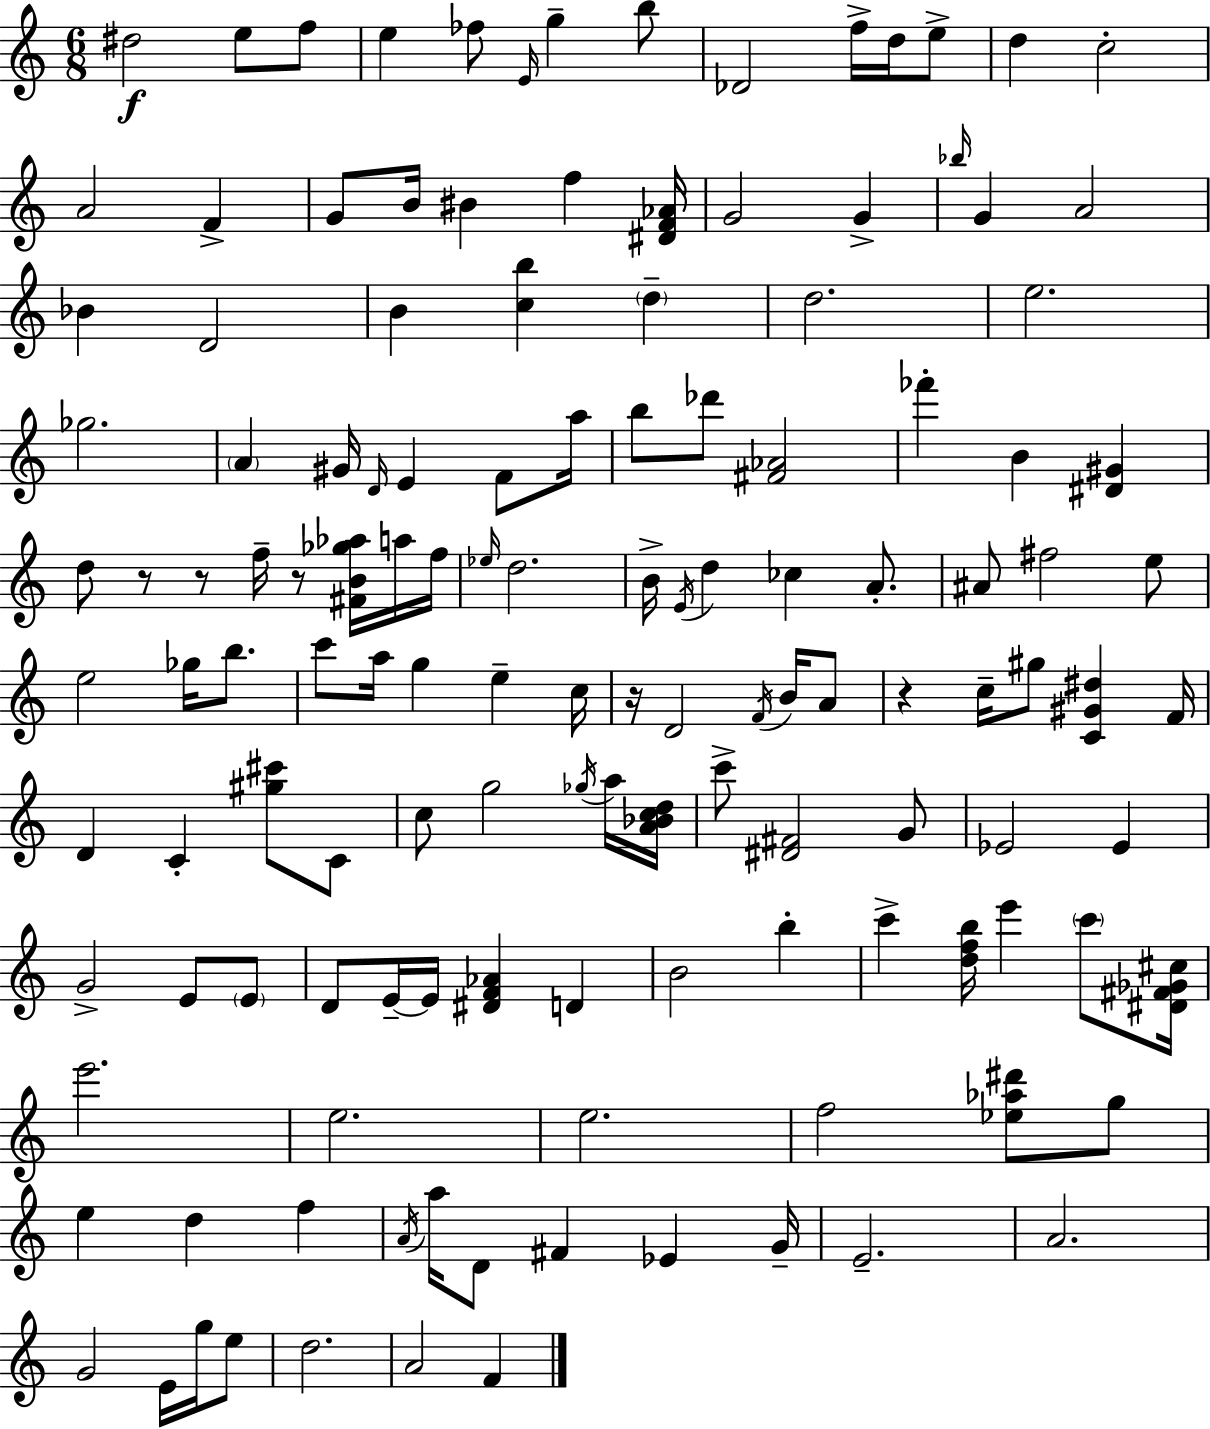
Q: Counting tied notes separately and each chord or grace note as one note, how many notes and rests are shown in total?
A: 135